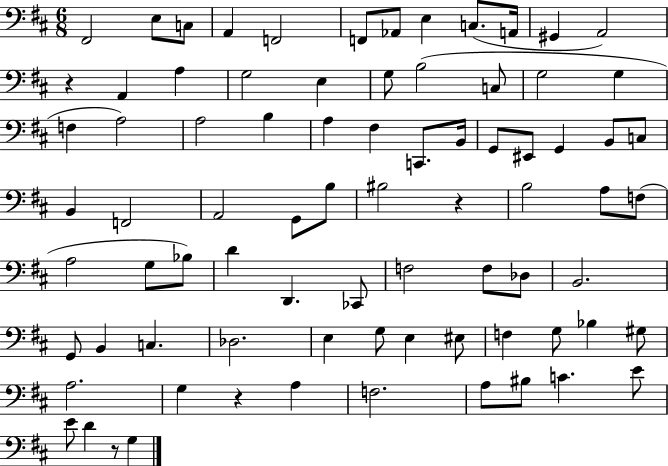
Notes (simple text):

F#2/h E3/e C3/e A2/q F2/h F2/e Ab2/e E3/q C3/e. A2/s G#2/q A2/h R/q A2/q A3/q G3/h E3/q G3/e B3/h C3/e G3/h G3/q F3/q A3/h A3/h B3/q A3/q F#3/q C2/e. B2/s G2/e E#2/e G2/q B2/e C3/e B2/q F2/h A2/h G2/e B3/e B#3/h R/q B3/h A3/e F3/e A3/h G3/e Bb3/e D4/q D2/q. Cb2/e F3/h F3/e Db3/e B2/h. G2/e B2/q C3/q. Db3/h. E3/q G3/e E3/q E#3/e F3/q G3/e Bb3/q G#3/e A3/h. G3/q R/q A3/q F3/h. A3/e B#3/e C4/q. E4/e E4/e D4/q R/e G3/q